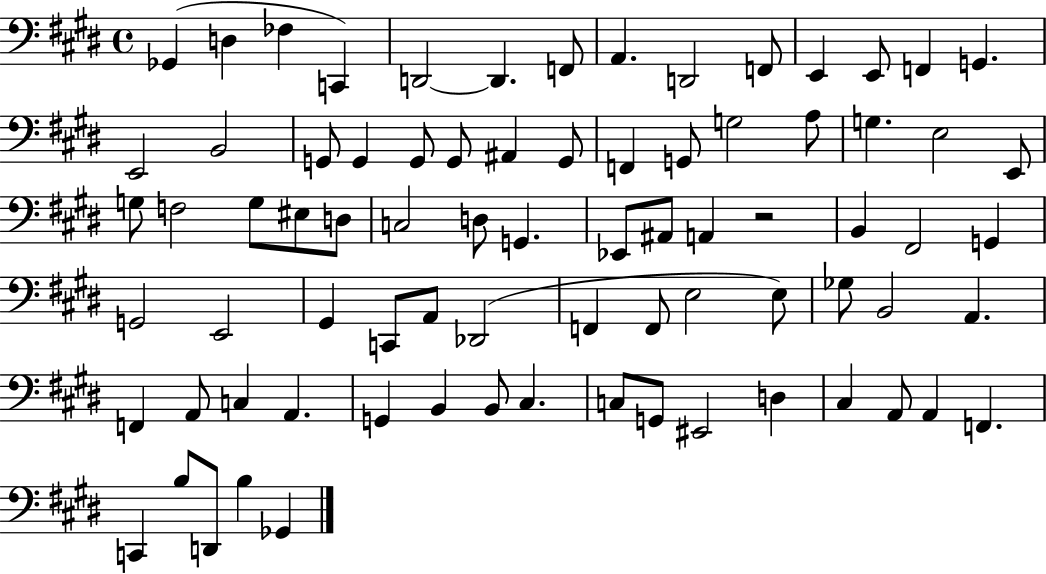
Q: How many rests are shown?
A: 1